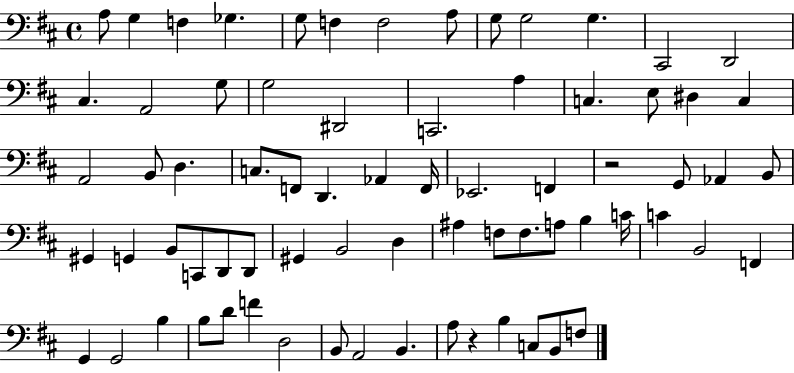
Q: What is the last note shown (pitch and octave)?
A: F3